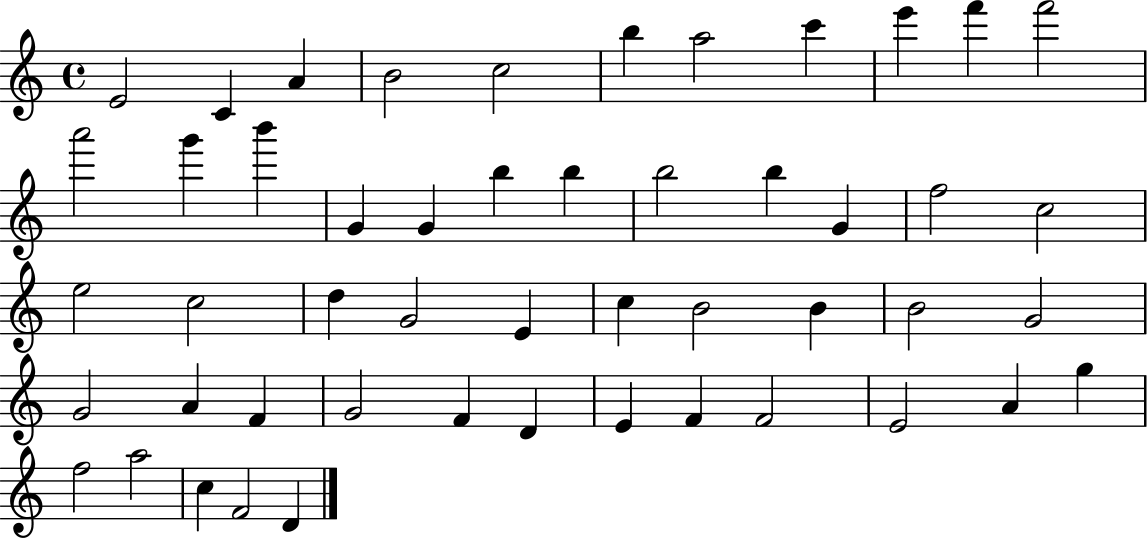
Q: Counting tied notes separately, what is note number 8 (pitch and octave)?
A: C6